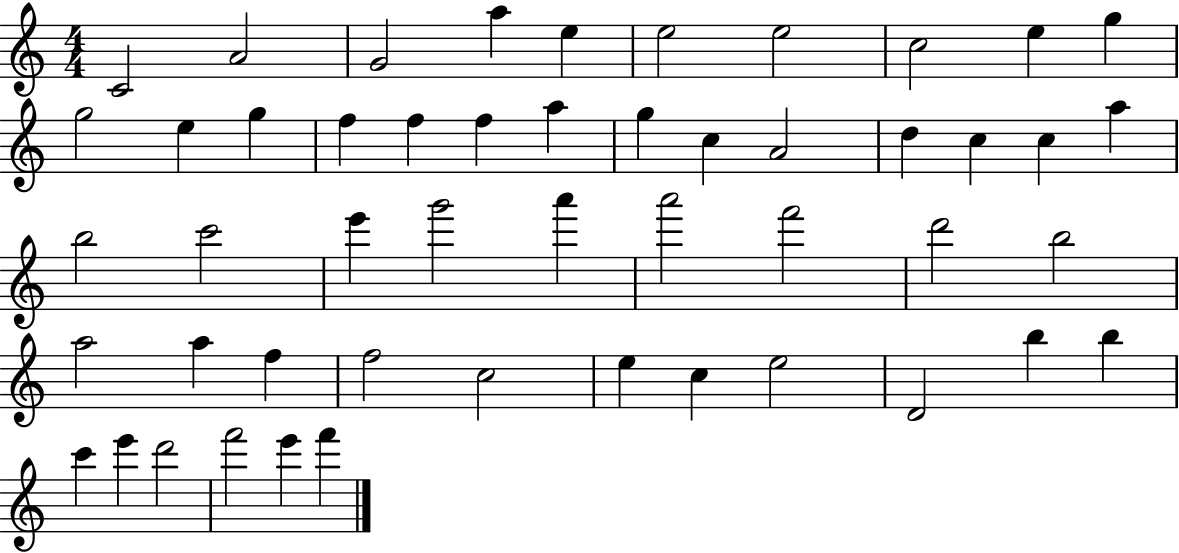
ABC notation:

X:1
T:
M:4/4
L:1/8
K:C
C4 A4 | G4 a2 e2 | e4 e4 | c4 e2 g2 |
g4 e2 g2 | f2 f2 f2 a2 | g2 c2 A4 | d2 c2 c2 a2 |
b4 c'4 | e'2 g'4 a'2 | a'4 f'4 | d'4 b4 |
a4 a2 f2 | f4 c4 | e2 c2 e4 | D4 b2 b2 |
c'2 e'2 d'4 | f'4 e'2 f'2 |]